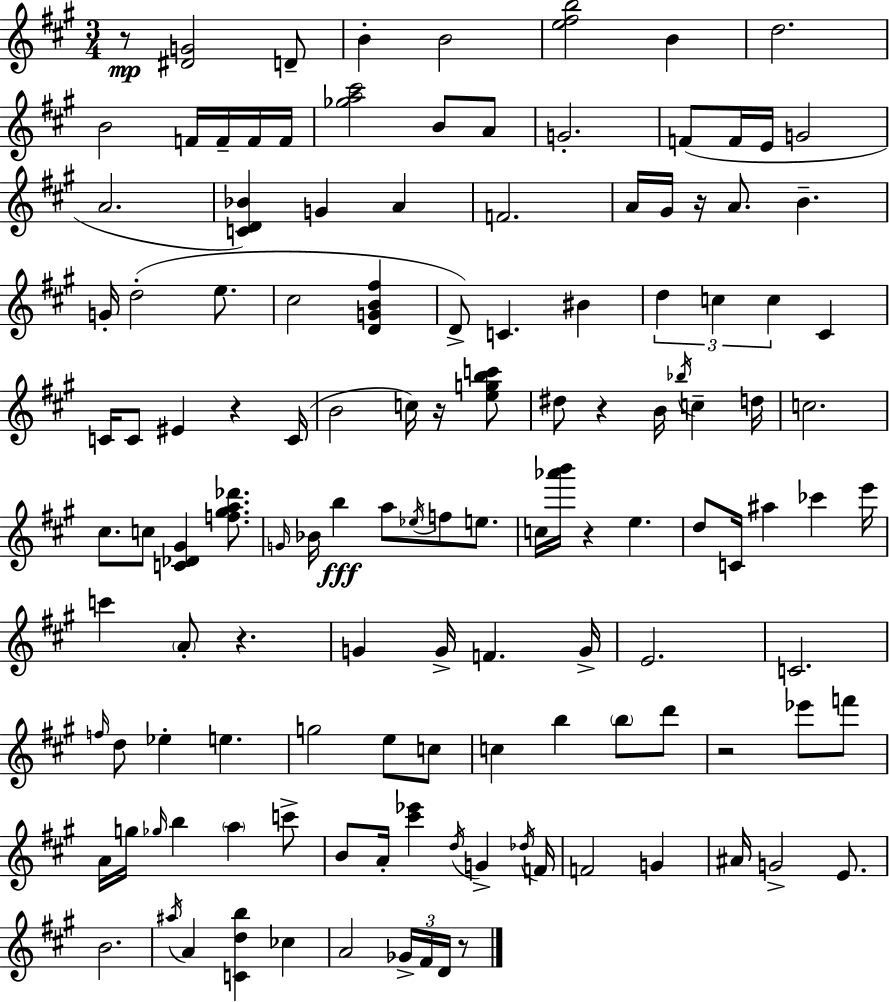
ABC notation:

X:1
T:
M:3/4
L:1/8
K:A
!mp!z [^D=G]4 !tenuto!=D | .B2 B4 | [efb]4 B2 | d6 |
B4 =F/2 !tenuto!=F/2 =F/2 =F/2 | [_gac']4 B A | .=G6 | (=F =F/2 E/2 =G4 |
A6 | [=CD_B]2) =G2 A2 | =F6 | A/2 G/2 z/2 A3/2 !tenuto!B3 |
.=G/2 (.d4 e3/2 | c4 [D=GBf]2 | !accent!D) =C3 ^B2 | (3d2 =c2 =c2 ^C2 |
=C/2 =C ^E2 z2 (=C/2 | B4 =c/2) z/2 [e=gb=c'] | ^d z2 B/2 {/_b/2} !tenuto!=c2 =d/2 | =c6 |
c3/2 =c [=C_DG]2 [=fga_d']3/2 | {=G/2} _B/2 !fff!=b2 a {/_e/2} =f =e3/2 | =c/2 [_a'b']/2 z2 e3 | d =C/2 ^a2 _c'2 e'/2 |
=c'2 .A z3 | =G2 !accent!=G/2 =F3 !accent!=G/2 | E6 | =C6 |
{=f/2} d ._e2 =e3 | =g4 e =c | =c2 b2 b d' | z4 _e' =f' |
A/2 =g/2 {_g/2} b2 a2 !accent!=c' | B .A/2 [c'_e']2 {/d/2} !accent!=G2 {/_d/2} =F/2 | =F4 =G2 | ^A/2 !accent!=G4 E3/2 |
B6 | {/^a/2} =A2 [=Cdb]2 _c2 | A4 (3!accent!_G/2 F/2 D/2 z |]